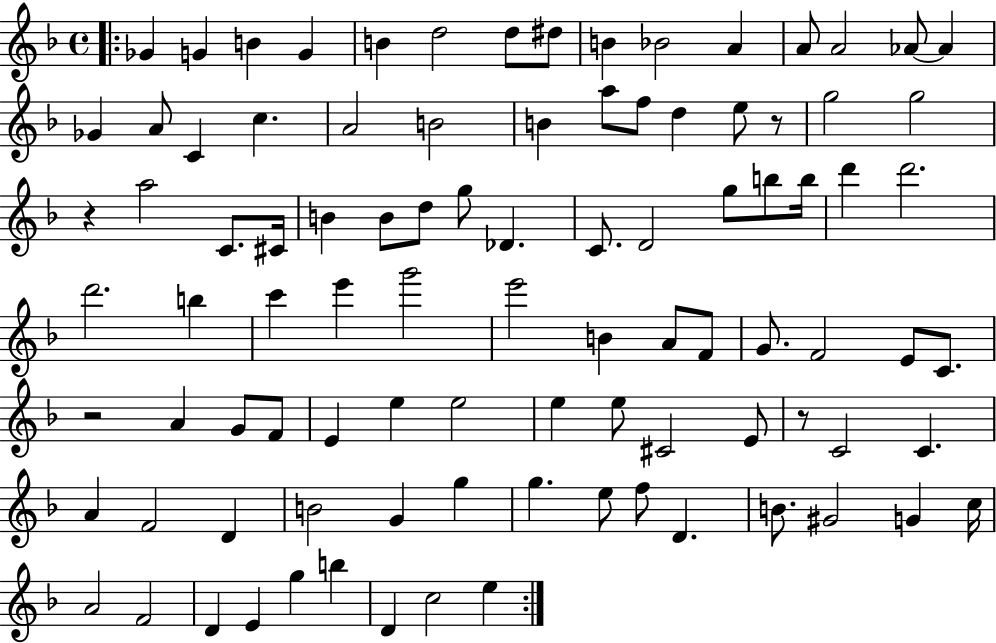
{
  \clef treble
  \time 4/4
  \defaultTimeSignature
  \key f \major
  \repeat volta 2 { \bar ".|:" ges'4 g'4 b'4 g'4 | b'4 d''2 d''8 dis''8 | b'4 bes'2 a'4 | a'8 a'2 aes'8~ aes'4 | \break ges'4 a'8 c'4 c''4. | a'2 b'2 | b'4 a''8 f''8 d''4 e''8 r8 | g''2 g''2 | \break r4 a''2 c'8. cis'16 | b'4 b'8 d''8 g''8 des'4. | c'8. d'2 g''8 b''8 b''16 | d'''4 d'''2. | \break d'''2. b''4 | c'''4 e'''4 g'''2 | e'''2 b'4 a'8 f'8 | g'8. f'2 e'8 c'8. | \break r2 a'4 g'8 f'8 | e'4 e''4 e''2 | e''4 e''8 cis'2 e'8 | r8 c'2 c'4. | \break a'4 f'2 d'4 | b'2 g'4 g''4 | g''4. e''8 f''8 d'4. | b'8. gis'2 g'4 c''16 | \break a'2 f'2 | d'4 e'4 g''4 b''4 | d'4 c''2 e''4 | }
}